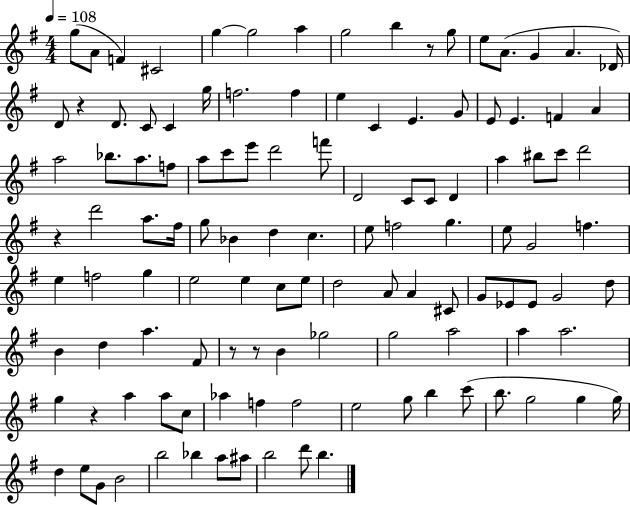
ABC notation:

X:1
T:
M:4/4
L:1/8
Q:1/4=108
K:G
(g A =F2) ^C4 | g2- g4 a2 | g4 b2 z g | e (A3/2 G2 A3 _D/2) |
D z2 D3/2 C C2 g/2 | =f6 =f2 | e2 C2 E3 G | E E3 =F2 A2 |
a4 _b3/2 a3/2 =f | a c' e' d'4 =f' | D4 C C D2 | a2 ^b c' d'4 |
z2 d'4 a3/2 f/2 | g _B2 d2 c3 | e =f4 g3 | e G4 =f3 |
e2 =f4 g2 | e4 e2 c e | d4 A A2 ^C | G _E _E G4 d |
B2 d2 a3 F | z z B2 _g4 | g4 a4 | a2 a6 |
g2 z2 a2 a c | _a2 =f2 =f4 | e4 g b2 (c' | b3/2 g4 g2 g/2) |
d2 e G B4 | b4 _b2 a ^a | b4 d' b3 |]